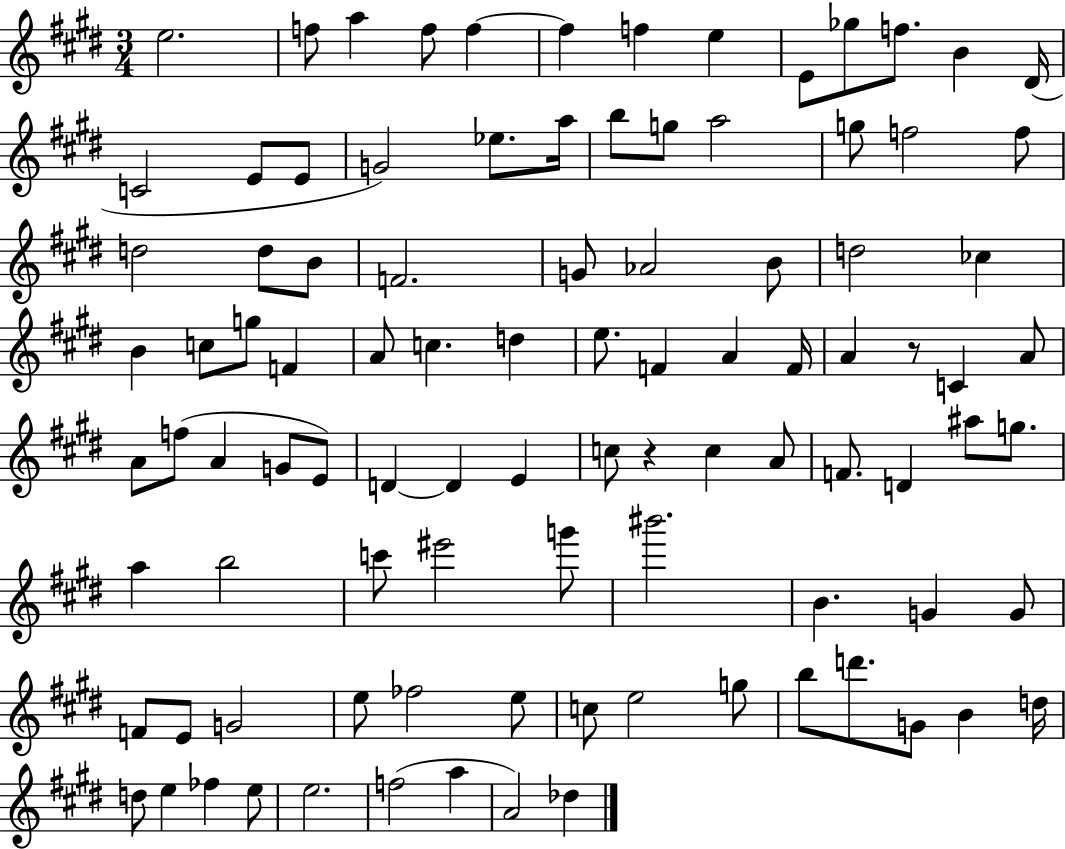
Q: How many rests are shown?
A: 2